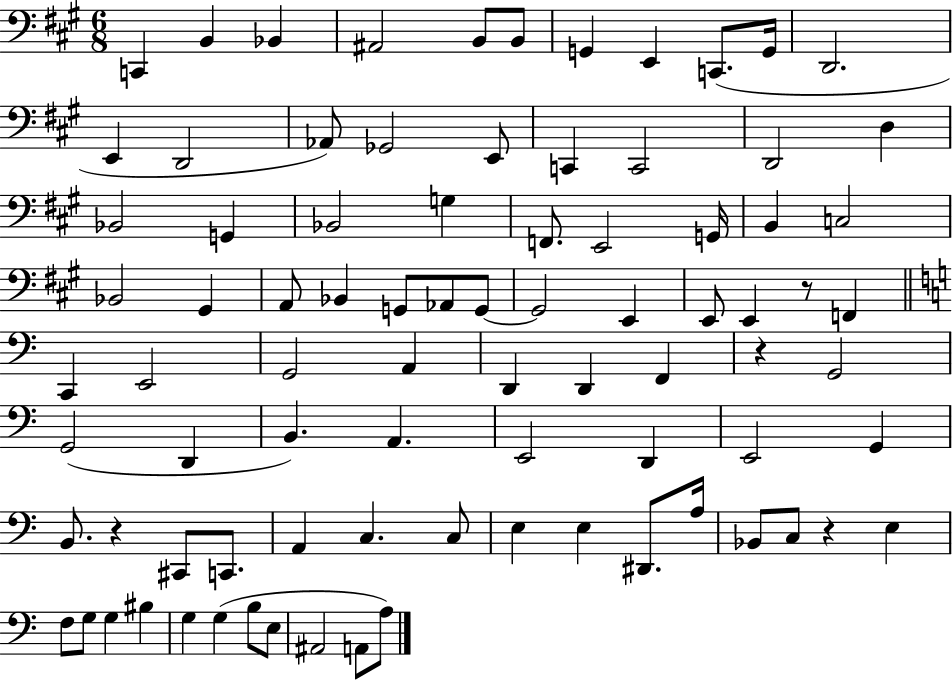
{
  \clef bass
  \numericTimeSignature
  \time 6/8
  \key a \major
  c,4 b,4 bes,4 | ais,2 b,8 b,8 | g,4 e,4 c,8.( g,16 | d,2. | \break e,4 d,2 | aes,8) ges,2 e,8 | c,4 c,2 | d,2 d4 | \break bes,2 g,4 | bes,2 g4 | f,8. e,2 g,16 | b,4 c2 | \break bes,2 gis,4 | a,8 bes,4 g,8 aes,8 g,8~ | g,2 e,4 | e,8 e,4 r8 f,4 | \break \bar "||" \break \key a \minor c,4 e,2 | g,2 a,4 | d,4 d,4 f,4 | r4 g,2 | \break g,2( d,4 | b,4.) a,4. | e,2 d,4 | e,2 g,4 | \break b,8. r4 cis,8 c,8. | a,4 c4. c8 | e4 e4 dis,8. a16 | bes,8 c8 r4 e4 | \break f8 g8 g4 bis4 | g4 g4( b8 e8 | ais,2 a,8 a8) | \bar "|."
}